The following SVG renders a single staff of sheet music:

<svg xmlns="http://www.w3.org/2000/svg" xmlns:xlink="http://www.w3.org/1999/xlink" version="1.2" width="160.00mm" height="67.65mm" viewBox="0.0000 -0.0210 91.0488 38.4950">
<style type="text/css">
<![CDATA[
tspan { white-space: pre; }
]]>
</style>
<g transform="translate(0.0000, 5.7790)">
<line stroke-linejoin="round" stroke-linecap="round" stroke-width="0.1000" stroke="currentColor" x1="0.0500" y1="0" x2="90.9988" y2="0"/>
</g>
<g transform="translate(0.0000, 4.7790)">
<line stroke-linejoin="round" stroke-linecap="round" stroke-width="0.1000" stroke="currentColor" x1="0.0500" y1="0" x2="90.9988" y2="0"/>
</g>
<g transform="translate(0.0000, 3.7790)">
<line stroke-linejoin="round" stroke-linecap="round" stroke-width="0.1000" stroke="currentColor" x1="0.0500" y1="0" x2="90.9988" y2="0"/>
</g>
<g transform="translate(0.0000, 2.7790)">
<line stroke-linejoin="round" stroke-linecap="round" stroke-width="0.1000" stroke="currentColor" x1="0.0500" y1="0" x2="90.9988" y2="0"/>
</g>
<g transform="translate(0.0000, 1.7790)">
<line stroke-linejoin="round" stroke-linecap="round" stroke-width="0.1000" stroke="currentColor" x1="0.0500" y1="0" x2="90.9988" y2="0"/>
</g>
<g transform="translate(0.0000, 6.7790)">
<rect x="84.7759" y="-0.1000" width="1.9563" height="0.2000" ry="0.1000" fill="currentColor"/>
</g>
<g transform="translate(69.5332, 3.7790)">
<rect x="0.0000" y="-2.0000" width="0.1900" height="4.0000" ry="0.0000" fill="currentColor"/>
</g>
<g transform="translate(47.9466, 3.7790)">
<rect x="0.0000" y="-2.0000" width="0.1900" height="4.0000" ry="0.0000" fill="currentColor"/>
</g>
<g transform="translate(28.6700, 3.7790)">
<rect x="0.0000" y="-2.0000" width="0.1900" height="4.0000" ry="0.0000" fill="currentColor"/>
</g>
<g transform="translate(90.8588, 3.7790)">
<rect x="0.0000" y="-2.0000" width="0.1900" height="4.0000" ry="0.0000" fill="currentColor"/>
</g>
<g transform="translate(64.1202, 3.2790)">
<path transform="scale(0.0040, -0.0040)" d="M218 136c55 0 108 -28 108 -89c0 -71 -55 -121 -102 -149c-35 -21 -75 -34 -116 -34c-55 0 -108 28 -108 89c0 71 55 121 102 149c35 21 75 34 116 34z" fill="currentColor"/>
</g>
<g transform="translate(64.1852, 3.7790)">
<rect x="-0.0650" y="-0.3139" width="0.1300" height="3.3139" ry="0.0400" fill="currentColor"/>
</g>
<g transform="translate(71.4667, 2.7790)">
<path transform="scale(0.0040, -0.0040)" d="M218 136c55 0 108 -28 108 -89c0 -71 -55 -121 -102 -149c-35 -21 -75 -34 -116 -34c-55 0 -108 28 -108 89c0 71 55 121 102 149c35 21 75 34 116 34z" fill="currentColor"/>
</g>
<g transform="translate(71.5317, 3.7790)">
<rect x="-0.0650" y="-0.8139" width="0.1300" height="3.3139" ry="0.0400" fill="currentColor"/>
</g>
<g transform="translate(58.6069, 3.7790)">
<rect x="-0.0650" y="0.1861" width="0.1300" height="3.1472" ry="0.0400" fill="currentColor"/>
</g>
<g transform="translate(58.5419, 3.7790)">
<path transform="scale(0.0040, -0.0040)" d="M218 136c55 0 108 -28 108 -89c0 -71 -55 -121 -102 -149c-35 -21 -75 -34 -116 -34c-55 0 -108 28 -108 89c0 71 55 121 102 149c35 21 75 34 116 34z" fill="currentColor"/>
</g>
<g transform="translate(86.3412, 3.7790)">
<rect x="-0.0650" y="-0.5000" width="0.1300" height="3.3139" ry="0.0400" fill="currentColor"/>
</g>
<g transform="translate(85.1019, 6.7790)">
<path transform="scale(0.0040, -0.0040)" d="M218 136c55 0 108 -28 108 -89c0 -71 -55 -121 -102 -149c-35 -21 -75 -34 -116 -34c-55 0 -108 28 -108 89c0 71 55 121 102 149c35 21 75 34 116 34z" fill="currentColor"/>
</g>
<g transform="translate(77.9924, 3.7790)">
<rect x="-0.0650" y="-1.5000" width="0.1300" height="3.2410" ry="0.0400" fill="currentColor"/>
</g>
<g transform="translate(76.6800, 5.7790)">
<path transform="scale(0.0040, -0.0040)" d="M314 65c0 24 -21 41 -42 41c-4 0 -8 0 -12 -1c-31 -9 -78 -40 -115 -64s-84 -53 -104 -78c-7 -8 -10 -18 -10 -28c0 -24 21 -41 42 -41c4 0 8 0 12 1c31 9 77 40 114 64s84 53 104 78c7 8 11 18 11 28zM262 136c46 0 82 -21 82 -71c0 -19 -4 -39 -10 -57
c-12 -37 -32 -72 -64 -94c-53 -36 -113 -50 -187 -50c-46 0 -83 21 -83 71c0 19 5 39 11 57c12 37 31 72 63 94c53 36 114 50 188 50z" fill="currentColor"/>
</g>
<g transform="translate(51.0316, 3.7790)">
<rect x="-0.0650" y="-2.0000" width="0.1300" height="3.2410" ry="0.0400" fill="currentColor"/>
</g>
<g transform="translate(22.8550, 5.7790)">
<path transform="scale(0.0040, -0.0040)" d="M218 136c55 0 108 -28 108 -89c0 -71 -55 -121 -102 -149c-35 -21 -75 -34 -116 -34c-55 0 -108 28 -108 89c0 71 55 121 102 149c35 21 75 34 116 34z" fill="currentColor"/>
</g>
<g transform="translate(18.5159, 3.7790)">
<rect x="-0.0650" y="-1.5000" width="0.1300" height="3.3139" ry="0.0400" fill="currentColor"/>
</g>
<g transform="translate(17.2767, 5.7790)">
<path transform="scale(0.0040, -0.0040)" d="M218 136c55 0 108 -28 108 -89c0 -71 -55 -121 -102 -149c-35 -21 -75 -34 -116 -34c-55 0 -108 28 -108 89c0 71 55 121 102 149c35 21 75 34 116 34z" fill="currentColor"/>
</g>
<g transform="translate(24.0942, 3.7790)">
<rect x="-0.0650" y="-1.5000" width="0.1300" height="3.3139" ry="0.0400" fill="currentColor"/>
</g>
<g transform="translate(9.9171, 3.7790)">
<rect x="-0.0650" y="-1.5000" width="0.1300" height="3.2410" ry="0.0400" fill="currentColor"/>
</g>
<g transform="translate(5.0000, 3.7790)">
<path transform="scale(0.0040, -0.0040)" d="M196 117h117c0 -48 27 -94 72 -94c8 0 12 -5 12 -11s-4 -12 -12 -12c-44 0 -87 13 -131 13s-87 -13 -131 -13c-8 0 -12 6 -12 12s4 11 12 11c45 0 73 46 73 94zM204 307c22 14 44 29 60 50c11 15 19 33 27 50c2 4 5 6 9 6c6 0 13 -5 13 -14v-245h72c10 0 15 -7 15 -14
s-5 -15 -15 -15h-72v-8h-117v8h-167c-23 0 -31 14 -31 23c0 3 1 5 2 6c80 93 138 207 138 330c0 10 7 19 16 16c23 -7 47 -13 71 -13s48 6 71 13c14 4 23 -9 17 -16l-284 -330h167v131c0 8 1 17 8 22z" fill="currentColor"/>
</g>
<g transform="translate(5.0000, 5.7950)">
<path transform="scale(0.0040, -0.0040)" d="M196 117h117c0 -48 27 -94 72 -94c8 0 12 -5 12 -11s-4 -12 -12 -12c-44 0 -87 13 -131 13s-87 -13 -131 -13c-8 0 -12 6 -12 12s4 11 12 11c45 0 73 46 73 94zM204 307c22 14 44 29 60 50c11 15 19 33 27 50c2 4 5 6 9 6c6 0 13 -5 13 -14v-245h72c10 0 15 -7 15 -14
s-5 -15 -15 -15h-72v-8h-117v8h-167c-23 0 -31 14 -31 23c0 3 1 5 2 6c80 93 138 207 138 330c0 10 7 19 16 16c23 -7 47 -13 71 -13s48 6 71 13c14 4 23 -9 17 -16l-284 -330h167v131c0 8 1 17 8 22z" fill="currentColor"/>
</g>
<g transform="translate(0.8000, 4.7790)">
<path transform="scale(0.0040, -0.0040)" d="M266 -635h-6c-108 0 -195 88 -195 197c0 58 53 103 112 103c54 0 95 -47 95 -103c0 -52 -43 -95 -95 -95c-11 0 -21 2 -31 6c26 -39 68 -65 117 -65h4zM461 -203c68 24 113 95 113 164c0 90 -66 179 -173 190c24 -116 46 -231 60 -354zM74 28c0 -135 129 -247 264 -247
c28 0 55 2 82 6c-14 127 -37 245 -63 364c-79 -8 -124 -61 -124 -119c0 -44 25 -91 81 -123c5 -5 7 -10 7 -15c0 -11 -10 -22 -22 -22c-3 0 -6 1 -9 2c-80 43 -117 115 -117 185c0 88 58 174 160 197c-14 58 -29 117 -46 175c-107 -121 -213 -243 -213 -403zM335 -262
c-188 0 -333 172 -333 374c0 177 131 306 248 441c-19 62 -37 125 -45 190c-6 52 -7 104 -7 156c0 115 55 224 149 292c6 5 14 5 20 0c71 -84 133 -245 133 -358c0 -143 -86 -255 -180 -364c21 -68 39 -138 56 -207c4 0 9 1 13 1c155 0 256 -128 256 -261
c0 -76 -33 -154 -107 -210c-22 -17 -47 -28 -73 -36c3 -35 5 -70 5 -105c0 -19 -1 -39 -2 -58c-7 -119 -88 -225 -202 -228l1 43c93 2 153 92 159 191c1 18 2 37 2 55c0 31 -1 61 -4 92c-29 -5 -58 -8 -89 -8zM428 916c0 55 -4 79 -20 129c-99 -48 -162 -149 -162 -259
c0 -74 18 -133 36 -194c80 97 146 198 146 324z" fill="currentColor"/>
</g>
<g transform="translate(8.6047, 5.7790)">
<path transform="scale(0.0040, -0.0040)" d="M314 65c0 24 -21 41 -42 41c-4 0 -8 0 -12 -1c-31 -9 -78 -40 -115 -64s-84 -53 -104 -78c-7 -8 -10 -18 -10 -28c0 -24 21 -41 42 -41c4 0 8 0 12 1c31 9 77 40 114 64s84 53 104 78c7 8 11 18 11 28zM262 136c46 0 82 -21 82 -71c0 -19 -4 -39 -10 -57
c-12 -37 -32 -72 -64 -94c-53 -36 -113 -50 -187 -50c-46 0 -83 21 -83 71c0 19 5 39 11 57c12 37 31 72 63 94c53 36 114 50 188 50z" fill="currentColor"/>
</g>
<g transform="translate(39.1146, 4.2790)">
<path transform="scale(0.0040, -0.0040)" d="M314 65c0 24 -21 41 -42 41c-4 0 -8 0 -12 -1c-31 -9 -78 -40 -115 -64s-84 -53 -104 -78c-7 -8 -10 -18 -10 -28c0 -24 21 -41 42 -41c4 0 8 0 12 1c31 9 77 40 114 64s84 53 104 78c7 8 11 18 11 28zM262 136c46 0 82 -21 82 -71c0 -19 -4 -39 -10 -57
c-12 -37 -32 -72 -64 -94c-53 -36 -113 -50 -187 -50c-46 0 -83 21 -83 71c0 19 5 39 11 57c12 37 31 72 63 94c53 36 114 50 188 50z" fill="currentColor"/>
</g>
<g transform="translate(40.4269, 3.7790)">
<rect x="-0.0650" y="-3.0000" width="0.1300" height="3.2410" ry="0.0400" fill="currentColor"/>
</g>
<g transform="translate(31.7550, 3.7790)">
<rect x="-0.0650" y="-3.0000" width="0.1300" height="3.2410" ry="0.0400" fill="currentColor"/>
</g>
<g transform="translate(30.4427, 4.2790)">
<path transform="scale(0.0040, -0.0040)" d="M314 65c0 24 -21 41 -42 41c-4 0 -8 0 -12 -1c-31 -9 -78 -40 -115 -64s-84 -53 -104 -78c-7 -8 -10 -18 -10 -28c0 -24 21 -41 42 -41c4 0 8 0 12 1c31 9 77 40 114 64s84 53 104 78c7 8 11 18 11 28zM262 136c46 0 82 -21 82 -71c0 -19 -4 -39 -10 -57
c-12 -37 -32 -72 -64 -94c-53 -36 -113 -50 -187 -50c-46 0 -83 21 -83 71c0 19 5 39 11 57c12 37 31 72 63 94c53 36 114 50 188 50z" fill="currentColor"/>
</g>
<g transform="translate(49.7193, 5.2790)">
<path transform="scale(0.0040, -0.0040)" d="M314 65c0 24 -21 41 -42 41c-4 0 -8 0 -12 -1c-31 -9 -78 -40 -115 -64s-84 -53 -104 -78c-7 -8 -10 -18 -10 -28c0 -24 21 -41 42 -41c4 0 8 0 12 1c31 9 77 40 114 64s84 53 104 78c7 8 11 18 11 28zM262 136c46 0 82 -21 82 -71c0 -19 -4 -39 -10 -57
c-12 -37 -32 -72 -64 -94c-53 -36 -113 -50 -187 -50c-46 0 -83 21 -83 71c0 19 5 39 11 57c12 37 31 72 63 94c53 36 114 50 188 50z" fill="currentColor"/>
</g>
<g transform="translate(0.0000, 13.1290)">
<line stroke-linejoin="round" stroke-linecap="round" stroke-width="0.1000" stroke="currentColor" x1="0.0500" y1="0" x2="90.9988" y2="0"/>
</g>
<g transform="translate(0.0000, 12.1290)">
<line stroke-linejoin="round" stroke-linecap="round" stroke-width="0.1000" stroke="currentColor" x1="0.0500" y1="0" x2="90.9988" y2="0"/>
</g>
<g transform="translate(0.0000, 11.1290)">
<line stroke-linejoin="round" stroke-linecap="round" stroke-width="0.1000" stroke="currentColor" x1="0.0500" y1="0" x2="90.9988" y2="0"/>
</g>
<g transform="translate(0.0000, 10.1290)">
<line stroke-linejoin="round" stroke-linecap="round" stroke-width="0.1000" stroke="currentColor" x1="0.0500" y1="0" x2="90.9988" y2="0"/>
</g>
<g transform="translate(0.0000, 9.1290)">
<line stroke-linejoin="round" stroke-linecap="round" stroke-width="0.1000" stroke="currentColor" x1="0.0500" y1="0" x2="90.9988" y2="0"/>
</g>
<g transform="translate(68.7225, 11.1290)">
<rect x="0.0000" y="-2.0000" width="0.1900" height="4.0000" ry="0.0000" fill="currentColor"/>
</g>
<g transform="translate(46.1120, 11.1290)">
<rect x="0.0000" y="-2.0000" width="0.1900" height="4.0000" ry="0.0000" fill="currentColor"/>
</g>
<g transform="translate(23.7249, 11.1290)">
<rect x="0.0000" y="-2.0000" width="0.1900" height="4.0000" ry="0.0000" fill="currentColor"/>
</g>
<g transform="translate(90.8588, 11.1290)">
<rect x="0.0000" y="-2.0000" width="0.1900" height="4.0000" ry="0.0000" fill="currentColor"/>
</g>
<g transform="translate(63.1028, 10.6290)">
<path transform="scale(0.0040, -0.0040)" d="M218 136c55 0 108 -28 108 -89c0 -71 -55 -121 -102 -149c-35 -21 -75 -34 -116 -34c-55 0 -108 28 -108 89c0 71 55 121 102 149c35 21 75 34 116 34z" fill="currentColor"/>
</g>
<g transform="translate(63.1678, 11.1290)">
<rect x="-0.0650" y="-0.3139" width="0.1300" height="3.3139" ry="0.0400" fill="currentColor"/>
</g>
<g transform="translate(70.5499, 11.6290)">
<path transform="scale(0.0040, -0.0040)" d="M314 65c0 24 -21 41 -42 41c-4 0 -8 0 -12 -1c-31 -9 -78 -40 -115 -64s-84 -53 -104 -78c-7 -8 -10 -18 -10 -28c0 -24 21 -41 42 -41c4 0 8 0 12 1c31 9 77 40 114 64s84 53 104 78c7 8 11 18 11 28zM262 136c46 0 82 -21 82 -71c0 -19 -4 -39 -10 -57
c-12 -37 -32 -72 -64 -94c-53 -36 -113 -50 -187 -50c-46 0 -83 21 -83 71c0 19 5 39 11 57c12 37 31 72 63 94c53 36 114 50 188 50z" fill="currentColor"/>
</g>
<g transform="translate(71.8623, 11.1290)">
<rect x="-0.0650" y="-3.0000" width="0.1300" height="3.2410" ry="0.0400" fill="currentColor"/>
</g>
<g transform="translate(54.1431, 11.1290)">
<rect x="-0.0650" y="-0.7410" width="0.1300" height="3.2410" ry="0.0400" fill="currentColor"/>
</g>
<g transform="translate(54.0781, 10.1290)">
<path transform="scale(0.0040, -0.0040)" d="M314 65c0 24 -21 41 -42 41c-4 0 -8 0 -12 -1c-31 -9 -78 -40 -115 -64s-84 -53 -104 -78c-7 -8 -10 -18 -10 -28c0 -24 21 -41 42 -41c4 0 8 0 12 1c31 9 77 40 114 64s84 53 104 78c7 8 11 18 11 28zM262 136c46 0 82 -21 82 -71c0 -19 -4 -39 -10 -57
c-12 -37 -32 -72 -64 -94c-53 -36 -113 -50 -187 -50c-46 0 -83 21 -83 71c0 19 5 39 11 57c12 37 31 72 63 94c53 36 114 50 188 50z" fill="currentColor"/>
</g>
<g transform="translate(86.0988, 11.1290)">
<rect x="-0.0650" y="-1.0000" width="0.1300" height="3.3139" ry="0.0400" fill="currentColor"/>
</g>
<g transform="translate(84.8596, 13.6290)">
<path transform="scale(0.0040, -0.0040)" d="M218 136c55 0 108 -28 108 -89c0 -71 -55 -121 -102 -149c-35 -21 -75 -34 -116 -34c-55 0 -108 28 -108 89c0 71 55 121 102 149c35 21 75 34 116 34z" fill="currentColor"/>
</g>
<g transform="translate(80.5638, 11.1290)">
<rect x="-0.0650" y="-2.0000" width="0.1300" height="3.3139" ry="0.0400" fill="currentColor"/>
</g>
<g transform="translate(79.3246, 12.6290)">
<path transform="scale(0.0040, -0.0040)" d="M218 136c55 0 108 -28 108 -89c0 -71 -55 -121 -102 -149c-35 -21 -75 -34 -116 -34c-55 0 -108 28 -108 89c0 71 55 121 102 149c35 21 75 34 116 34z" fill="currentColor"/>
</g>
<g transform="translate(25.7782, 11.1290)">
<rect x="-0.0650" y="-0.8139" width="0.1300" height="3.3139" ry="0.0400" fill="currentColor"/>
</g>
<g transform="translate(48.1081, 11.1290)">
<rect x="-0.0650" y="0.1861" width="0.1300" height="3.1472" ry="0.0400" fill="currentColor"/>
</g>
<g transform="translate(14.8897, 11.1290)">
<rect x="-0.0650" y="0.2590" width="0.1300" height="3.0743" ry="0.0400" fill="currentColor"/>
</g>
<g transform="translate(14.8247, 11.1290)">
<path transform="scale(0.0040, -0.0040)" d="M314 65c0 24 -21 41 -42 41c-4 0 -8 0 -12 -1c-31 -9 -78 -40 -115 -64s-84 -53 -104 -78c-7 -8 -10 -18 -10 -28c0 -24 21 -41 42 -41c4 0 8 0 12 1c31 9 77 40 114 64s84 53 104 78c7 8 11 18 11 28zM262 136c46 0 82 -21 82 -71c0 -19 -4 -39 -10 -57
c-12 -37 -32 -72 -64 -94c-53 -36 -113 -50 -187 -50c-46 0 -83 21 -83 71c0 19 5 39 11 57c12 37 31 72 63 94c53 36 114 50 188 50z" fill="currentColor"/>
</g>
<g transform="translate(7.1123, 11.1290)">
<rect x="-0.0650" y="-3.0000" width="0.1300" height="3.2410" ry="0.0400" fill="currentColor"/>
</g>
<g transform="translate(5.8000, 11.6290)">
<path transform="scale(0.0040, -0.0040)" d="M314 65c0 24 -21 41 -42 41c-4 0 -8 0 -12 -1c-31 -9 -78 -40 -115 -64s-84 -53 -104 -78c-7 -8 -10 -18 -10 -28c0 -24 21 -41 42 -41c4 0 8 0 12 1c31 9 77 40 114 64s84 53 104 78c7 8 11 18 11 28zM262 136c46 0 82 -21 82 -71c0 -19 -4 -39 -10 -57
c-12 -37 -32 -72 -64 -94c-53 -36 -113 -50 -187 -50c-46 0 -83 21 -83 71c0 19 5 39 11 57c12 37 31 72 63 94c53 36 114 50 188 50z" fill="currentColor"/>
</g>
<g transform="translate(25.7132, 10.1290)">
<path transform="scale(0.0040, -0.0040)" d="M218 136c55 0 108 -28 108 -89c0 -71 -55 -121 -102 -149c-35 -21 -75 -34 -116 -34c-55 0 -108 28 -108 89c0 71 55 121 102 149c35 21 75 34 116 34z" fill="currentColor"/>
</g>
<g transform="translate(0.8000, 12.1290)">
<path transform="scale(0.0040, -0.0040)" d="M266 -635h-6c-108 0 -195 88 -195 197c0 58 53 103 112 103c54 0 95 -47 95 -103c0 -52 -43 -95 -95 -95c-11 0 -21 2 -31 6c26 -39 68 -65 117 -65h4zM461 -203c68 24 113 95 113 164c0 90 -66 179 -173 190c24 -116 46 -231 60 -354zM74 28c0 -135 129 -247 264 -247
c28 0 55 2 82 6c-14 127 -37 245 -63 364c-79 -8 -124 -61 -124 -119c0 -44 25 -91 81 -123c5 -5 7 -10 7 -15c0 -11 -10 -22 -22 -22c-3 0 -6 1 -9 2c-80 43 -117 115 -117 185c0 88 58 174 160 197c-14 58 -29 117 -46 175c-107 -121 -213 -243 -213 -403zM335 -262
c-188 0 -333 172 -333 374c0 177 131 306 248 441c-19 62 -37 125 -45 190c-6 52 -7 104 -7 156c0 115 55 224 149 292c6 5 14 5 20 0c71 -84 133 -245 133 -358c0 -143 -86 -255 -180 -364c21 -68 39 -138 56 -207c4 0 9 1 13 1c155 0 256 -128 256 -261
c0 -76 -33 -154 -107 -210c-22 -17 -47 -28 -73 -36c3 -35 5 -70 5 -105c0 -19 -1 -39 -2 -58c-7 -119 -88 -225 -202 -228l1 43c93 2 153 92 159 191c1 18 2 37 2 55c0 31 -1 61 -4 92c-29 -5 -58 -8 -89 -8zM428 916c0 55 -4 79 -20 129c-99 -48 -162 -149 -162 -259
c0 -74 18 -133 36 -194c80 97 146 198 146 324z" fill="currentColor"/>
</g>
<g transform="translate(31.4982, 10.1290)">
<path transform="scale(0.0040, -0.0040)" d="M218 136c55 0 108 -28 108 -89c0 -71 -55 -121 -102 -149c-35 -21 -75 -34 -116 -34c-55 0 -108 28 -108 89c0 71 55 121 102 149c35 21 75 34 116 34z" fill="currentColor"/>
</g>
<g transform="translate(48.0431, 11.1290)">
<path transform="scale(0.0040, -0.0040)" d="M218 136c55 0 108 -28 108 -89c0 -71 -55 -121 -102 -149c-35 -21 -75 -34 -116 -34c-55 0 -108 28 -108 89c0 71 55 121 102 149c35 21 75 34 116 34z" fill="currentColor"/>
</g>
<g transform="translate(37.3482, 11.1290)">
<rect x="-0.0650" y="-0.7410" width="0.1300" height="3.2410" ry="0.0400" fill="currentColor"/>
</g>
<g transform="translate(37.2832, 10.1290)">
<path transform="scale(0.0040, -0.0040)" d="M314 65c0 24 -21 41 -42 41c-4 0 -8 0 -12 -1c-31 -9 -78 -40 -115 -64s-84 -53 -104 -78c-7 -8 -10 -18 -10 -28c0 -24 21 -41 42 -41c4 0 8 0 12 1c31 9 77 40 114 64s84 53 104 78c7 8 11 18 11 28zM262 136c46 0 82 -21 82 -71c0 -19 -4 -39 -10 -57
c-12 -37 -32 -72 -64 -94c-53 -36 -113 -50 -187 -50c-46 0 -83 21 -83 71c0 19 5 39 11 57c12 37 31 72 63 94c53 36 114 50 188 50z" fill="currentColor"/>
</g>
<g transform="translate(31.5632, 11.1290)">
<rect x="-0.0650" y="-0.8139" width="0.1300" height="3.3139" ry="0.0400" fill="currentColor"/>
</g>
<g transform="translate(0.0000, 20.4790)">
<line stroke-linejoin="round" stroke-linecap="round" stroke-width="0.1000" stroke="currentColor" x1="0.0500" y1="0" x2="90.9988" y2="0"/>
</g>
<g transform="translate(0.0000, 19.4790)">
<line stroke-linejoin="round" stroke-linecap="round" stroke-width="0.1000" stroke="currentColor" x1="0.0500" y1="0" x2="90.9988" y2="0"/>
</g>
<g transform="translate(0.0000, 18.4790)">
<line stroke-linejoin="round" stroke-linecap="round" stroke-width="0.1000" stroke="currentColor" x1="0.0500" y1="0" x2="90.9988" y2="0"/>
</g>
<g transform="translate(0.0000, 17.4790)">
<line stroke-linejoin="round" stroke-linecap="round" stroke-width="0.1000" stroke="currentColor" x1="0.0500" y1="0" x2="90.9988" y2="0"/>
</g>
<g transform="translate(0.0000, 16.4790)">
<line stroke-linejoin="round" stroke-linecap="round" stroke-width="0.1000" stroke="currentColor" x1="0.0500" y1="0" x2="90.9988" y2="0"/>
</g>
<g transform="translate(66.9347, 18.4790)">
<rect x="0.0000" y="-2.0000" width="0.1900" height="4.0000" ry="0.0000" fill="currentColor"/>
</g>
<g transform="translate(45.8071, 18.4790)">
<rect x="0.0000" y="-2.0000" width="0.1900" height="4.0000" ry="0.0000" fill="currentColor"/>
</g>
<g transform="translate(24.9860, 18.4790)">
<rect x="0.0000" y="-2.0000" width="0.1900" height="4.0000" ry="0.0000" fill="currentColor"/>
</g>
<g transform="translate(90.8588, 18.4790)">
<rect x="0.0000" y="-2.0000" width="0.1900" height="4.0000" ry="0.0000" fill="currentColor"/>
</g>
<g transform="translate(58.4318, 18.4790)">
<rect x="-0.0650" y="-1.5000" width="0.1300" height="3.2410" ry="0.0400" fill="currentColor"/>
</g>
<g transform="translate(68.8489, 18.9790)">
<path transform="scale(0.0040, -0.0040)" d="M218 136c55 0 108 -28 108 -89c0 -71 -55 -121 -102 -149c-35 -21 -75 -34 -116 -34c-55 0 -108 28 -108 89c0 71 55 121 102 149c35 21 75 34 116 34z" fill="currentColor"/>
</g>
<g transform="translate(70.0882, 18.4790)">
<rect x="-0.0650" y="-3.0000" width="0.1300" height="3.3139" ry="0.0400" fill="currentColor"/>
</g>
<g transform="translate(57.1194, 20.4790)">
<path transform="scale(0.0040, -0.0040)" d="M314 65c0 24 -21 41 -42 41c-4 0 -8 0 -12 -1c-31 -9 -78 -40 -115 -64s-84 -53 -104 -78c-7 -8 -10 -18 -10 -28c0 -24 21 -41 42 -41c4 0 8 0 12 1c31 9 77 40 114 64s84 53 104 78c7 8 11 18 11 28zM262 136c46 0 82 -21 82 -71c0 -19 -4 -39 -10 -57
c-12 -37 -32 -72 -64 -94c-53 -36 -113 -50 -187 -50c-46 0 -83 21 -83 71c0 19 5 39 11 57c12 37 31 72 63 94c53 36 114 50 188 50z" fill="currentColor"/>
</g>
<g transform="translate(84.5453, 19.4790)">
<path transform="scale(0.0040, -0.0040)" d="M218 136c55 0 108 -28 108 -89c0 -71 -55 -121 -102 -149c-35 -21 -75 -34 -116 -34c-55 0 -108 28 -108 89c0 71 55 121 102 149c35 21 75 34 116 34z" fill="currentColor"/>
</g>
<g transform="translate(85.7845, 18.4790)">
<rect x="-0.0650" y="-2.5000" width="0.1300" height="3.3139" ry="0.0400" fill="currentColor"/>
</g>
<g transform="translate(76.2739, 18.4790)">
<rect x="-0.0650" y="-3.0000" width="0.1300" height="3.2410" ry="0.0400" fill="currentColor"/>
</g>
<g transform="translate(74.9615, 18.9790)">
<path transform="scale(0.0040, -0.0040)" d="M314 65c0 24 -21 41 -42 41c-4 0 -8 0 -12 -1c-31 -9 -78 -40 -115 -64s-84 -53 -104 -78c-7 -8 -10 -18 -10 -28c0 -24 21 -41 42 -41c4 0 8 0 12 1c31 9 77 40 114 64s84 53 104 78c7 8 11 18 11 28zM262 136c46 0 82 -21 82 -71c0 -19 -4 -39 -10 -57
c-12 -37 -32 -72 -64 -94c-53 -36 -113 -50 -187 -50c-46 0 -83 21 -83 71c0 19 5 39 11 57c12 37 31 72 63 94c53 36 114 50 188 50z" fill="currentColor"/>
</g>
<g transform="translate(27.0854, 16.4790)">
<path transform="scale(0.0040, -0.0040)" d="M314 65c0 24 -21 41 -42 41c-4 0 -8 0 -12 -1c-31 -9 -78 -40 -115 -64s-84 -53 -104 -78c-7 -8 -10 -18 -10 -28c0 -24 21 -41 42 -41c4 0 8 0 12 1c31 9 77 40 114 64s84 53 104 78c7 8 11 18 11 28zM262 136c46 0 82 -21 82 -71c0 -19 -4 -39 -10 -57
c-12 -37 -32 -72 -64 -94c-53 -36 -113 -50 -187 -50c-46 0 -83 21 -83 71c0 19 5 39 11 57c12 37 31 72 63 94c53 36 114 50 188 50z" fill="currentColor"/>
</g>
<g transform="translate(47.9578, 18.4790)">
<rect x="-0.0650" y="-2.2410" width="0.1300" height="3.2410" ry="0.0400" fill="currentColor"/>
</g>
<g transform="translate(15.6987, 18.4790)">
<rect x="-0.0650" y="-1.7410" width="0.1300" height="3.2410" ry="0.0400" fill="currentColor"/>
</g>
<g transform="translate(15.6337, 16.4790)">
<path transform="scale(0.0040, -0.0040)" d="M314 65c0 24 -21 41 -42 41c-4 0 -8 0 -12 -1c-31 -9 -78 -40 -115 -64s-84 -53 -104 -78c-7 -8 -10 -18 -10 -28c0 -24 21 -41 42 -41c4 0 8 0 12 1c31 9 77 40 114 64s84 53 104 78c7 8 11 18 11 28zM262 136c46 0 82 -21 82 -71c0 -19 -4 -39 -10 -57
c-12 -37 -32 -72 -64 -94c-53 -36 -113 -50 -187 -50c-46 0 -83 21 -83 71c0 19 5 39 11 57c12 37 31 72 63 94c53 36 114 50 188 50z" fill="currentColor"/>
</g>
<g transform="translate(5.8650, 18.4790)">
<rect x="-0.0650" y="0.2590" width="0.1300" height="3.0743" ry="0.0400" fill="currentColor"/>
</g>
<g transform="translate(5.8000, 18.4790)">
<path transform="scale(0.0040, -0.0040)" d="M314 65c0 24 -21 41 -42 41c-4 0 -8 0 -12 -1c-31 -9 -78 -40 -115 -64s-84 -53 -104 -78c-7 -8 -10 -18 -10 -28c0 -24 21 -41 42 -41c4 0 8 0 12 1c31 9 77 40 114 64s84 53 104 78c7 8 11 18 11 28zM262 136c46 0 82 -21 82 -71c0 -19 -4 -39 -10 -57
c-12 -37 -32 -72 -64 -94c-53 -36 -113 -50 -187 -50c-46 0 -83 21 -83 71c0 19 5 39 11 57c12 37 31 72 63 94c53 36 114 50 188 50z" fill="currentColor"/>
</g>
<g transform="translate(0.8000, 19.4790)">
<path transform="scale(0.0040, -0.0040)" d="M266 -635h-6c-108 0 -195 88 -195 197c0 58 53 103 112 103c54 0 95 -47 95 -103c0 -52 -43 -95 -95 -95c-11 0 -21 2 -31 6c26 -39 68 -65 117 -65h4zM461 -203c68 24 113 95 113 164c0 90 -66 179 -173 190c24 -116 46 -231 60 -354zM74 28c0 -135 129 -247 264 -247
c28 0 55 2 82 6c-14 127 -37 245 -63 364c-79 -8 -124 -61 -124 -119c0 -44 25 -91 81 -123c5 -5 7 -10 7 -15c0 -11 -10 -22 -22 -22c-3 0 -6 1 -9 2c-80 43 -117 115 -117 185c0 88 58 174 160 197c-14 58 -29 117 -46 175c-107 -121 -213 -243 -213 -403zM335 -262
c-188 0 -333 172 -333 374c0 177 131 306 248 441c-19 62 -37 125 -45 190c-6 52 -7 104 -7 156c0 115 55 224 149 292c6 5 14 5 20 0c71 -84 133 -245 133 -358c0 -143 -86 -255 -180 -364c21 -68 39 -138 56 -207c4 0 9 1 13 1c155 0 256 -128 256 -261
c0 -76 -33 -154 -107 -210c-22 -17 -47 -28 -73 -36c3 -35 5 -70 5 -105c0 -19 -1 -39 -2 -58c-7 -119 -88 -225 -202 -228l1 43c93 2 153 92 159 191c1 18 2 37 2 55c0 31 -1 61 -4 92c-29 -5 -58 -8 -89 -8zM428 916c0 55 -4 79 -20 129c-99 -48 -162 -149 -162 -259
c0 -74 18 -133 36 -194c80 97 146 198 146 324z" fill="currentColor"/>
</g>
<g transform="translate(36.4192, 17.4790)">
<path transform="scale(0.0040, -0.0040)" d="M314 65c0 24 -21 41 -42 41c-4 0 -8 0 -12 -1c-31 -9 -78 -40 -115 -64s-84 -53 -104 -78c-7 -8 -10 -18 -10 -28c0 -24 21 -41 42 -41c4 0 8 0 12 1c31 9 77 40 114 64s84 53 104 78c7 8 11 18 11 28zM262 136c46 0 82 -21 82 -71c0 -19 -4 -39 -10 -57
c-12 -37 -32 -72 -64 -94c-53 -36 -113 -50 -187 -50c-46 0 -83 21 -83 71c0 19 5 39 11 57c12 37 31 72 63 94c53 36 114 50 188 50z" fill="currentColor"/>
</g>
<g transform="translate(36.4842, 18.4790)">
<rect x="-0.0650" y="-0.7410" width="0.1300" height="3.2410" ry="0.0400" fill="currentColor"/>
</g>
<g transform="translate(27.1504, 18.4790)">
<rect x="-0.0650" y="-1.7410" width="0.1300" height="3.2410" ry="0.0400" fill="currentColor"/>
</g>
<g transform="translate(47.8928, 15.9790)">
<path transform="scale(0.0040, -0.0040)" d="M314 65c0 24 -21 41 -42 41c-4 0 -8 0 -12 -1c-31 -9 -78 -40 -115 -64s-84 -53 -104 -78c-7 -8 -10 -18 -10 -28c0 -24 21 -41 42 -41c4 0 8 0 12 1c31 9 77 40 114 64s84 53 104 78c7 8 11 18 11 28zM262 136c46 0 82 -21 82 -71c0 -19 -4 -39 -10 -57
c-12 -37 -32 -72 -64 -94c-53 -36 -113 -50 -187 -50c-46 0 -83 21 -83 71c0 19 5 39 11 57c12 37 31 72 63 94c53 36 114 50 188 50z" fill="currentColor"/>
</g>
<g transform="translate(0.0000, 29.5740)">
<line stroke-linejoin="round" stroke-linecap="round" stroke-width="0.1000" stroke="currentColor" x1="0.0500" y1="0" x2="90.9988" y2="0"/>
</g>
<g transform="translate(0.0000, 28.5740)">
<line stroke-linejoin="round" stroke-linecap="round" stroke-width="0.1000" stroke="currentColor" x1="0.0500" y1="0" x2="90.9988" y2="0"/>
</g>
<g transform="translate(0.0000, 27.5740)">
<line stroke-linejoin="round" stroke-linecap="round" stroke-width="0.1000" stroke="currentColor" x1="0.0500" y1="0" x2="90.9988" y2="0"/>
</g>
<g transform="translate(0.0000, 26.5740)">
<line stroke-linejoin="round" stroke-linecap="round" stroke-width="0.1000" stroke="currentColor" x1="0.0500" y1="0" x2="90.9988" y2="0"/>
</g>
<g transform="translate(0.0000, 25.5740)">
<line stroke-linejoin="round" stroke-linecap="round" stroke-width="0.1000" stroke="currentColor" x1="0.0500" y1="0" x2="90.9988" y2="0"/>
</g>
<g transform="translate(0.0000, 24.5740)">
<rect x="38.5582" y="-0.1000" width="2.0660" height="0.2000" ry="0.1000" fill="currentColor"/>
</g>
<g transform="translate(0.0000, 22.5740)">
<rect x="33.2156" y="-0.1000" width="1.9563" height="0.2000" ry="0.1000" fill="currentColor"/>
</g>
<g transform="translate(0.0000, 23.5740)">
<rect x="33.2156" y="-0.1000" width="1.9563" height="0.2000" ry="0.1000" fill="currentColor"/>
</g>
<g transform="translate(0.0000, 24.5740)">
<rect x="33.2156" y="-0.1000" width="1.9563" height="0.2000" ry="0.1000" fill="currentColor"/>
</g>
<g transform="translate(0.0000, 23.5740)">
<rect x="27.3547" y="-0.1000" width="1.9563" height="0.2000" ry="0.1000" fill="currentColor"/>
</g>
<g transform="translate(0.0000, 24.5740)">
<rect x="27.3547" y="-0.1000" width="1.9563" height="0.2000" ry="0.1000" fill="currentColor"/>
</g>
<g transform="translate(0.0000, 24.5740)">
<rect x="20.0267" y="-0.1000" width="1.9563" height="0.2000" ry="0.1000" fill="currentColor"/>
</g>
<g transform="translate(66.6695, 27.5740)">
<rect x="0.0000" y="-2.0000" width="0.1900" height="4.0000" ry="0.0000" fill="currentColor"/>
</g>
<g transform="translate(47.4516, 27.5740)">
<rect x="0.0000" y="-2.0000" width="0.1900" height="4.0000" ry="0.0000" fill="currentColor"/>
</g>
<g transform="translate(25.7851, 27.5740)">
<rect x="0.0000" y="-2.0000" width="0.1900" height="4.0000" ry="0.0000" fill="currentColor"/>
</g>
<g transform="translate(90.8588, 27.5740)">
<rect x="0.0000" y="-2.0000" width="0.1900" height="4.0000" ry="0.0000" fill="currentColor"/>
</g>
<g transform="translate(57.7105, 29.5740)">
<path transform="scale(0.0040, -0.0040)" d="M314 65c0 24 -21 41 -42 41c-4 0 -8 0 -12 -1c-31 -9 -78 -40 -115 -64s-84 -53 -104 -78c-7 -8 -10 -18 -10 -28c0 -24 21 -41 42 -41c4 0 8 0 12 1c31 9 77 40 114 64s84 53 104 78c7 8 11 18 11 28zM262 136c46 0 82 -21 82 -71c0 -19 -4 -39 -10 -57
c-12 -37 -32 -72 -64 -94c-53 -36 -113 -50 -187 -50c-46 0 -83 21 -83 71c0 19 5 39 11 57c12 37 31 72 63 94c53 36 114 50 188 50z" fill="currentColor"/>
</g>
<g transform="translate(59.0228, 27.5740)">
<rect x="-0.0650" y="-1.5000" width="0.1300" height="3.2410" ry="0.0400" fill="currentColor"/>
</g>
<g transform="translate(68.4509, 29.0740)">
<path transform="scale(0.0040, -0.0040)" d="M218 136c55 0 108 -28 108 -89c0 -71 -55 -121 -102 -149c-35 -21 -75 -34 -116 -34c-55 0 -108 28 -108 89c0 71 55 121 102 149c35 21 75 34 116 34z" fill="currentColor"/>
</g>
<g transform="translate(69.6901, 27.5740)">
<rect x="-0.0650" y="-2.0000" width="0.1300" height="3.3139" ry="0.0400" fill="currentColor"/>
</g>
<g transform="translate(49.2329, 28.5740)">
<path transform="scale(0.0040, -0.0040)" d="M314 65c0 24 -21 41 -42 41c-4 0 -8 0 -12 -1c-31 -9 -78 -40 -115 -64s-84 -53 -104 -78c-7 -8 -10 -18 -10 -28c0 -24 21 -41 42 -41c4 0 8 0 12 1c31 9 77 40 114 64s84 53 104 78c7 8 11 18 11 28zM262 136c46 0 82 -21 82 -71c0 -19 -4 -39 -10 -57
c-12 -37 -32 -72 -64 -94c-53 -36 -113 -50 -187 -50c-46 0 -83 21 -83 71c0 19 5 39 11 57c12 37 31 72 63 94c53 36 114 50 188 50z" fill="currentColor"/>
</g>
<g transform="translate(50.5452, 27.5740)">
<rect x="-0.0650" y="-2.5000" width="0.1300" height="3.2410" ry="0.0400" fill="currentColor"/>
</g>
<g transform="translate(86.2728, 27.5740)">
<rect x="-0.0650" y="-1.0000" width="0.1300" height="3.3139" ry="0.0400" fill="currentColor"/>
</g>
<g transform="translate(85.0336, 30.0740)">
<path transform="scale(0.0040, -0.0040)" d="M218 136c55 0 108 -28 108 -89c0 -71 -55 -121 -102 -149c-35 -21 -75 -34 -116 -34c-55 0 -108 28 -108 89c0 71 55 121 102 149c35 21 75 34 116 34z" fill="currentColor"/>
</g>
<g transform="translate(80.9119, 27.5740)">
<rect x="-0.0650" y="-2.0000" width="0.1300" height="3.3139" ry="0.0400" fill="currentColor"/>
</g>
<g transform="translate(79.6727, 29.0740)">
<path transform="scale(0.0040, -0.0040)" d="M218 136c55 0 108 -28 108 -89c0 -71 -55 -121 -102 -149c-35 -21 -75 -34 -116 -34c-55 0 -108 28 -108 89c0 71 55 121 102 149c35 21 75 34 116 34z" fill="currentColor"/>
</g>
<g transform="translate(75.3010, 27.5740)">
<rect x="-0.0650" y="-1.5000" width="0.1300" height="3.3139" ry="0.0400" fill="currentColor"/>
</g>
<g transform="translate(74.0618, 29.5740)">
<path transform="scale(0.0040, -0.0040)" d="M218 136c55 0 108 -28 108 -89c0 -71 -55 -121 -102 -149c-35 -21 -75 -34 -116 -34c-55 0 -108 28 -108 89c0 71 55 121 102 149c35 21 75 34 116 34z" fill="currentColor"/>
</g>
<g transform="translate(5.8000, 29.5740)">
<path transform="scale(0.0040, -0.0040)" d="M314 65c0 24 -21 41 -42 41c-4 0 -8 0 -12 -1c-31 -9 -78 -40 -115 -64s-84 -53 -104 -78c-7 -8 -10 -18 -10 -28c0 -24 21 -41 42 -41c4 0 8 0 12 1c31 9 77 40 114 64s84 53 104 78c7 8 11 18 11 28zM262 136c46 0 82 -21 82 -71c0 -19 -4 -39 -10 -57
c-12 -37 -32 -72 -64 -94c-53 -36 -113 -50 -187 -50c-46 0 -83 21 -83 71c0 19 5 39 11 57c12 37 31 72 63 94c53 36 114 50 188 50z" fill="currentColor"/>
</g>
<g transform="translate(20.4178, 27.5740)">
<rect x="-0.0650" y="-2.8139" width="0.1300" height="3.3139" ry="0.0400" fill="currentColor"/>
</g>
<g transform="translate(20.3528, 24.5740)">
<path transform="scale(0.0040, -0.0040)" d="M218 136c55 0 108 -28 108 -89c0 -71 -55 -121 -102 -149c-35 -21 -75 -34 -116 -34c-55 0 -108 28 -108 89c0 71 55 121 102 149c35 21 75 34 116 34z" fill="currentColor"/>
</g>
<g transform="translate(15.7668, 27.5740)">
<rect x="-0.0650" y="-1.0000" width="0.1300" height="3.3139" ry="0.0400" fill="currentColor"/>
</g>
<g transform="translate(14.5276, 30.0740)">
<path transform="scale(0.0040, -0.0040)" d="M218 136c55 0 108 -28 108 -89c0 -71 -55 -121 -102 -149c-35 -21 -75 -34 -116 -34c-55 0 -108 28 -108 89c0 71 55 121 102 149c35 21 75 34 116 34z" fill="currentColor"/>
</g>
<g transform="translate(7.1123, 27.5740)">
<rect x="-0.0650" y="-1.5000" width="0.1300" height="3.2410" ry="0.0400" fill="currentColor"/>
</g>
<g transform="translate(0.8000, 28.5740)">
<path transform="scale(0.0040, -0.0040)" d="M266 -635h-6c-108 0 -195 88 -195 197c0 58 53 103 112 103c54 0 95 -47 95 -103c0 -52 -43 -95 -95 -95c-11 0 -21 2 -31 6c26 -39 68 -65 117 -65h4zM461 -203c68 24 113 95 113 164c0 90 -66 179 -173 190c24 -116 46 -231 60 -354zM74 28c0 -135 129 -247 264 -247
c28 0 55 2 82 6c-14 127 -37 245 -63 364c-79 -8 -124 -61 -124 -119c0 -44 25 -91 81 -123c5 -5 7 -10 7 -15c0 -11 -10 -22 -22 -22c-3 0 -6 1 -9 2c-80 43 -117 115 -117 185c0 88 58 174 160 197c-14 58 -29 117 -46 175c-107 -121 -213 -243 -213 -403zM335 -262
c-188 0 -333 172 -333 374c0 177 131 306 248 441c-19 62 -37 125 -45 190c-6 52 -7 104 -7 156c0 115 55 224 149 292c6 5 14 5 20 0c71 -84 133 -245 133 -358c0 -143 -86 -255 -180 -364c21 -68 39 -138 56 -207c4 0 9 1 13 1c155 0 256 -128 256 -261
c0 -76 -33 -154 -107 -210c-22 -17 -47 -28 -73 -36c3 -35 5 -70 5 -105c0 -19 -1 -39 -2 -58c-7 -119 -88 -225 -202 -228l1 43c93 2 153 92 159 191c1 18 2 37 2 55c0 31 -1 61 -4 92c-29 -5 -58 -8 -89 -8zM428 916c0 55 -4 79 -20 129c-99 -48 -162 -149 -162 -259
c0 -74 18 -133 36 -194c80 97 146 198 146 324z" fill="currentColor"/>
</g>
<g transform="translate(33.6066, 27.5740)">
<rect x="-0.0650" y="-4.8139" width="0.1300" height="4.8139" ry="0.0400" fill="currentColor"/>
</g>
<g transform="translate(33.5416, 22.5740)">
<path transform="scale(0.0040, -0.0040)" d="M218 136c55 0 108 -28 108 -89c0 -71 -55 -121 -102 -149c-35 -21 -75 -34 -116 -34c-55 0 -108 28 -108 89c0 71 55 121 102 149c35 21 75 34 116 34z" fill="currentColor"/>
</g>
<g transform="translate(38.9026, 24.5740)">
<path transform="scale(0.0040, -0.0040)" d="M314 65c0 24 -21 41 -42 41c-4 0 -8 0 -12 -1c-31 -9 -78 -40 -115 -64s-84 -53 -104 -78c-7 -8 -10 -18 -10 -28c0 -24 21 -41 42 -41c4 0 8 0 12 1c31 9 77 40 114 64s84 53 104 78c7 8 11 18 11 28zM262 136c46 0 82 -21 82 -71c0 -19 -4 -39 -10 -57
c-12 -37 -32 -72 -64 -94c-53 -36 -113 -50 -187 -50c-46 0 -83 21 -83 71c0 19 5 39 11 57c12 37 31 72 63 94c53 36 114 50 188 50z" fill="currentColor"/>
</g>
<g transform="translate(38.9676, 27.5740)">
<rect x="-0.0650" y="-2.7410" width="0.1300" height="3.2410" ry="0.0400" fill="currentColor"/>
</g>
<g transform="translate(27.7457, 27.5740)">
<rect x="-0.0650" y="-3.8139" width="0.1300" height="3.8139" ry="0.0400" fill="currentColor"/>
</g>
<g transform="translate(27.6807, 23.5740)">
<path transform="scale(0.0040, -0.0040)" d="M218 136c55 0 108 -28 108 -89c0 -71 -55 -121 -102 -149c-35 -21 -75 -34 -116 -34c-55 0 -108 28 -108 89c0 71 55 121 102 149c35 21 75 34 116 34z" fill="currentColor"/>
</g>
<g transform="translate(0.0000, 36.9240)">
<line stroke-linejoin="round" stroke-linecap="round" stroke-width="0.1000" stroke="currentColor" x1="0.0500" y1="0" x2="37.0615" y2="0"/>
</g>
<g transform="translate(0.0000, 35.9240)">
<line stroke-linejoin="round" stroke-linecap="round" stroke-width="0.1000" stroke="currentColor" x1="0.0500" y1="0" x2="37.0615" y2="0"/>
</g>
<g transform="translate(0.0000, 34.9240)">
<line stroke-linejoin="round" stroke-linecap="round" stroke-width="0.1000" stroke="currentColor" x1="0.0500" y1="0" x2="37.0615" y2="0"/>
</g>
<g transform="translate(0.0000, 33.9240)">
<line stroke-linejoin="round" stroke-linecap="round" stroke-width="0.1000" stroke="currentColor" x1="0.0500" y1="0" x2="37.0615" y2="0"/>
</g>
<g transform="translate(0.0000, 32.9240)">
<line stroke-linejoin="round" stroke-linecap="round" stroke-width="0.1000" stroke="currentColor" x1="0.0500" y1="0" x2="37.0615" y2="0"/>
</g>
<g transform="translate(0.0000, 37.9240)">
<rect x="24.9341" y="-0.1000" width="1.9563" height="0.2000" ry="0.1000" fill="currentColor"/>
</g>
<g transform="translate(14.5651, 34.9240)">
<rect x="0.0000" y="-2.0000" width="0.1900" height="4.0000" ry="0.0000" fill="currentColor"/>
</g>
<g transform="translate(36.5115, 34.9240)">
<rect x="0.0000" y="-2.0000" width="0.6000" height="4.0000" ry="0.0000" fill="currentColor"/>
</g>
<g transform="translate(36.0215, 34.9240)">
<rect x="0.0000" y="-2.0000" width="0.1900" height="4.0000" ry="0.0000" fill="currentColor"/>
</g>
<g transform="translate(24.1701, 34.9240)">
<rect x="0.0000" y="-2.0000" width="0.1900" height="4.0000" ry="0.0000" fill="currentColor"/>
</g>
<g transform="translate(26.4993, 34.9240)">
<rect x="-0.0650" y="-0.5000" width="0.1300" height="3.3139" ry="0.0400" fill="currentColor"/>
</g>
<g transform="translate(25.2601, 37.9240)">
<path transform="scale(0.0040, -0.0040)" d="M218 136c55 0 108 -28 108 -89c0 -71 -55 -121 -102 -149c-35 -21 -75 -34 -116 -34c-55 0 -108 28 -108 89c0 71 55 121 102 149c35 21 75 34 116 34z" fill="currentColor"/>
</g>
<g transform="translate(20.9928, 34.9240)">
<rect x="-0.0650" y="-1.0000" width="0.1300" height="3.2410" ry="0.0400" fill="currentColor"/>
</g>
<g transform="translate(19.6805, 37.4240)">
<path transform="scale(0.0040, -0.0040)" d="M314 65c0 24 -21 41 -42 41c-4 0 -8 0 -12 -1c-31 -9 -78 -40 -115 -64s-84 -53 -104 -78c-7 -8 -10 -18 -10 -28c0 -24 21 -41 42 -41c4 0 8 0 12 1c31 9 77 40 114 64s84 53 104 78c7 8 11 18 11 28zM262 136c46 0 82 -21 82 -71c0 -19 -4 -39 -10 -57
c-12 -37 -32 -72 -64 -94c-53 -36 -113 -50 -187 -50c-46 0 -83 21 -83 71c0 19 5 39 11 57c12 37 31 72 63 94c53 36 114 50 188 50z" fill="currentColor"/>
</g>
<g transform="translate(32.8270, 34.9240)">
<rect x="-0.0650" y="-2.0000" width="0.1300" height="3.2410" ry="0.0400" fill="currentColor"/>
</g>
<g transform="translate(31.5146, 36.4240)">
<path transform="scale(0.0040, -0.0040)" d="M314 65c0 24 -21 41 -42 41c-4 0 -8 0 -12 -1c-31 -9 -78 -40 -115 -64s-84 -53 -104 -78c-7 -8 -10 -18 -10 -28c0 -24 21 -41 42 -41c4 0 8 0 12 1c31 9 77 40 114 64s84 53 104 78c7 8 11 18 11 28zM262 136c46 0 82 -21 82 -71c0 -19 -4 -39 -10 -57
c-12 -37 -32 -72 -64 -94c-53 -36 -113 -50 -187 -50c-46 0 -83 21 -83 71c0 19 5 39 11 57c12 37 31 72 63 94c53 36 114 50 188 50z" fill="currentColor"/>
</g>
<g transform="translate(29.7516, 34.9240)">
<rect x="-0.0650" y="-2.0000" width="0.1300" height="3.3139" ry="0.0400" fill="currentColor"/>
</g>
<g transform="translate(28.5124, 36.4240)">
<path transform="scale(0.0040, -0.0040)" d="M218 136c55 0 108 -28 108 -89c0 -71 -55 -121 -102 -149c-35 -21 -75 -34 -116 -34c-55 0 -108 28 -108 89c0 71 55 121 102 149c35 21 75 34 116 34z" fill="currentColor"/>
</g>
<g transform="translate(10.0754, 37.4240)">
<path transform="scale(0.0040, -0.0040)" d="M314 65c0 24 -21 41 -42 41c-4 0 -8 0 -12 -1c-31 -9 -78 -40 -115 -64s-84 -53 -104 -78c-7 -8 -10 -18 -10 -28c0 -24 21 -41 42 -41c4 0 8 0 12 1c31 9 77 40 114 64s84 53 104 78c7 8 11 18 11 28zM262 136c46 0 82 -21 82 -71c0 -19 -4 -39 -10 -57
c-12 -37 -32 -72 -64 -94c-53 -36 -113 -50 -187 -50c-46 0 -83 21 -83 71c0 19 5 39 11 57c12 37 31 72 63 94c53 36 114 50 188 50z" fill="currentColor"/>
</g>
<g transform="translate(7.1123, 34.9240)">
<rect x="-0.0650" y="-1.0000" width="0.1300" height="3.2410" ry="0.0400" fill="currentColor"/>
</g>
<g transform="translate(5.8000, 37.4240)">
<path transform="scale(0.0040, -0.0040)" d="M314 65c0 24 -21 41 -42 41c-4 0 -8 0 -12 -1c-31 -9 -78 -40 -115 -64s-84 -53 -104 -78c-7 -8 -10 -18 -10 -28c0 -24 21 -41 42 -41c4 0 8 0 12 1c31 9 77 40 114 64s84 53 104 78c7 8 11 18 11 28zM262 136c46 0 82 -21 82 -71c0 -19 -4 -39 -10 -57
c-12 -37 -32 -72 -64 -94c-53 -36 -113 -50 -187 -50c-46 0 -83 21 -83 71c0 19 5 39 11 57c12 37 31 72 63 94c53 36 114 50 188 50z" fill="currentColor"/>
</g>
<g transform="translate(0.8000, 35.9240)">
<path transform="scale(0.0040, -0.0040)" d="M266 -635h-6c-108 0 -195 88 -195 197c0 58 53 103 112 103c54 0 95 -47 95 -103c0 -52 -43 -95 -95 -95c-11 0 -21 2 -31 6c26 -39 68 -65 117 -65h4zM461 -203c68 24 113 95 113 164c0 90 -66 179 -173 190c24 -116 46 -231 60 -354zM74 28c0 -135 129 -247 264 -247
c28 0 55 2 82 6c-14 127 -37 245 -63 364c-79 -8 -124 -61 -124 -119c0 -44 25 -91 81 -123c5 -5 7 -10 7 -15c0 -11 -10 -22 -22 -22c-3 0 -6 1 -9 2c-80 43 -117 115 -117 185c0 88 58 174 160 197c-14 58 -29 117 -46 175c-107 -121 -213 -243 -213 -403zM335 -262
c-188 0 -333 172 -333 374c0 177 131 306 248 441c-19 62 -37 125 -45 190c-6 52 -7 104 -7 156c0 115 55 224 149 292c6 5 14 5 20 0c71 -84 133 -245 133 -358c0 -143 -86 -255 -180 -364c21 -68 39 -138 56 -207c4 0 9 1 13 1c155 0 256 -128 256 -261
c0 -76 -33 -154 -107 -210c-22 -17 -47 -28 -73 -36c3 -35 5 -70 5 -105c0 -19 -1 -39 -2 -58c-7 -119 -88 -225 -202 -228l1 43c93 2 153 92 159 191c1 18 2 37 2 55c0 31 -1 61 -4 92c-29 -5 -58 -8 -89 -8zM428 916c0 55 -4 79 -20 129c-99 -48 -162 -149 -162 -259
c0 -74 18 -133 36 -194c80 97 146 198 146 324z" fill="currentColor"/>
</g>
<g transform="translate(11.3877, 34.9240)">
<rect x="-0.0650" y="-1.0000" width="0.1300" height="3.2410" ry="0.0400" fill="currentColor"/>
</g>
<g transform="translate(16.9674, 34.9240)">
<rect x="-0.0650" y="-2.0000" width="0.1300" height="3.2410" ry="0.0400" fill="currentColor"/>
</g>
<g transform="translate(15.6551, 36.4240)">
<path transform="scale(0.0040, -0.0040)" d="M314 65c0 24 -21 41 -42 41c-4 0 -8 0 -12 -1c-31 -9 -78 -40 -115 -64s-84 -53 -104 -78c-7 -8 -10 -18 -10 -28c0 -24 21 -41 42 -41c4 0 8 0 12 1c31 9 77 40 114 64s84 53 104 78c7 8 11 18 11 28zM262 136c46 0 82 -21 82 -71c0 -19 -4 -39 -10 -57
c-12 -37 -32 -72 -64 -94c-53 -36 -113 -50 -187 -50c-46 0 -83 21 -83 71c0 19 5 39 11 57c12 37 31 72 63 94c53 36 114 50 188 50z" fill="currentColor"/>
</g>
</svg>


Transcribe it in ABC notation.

X:1
T:
M:4/4
L:1/8
K:C
E4 E2 E2 | A4 A4 | F4 B2 c2 | d2 E4 C2 |
A4 B4 | d2 d2 d4 | B2 d4 c2 | A4 F2 D2 |
B4 f4 | f4 d4 | g4 E4 | A2 A4 G2 |
E4 D2 a2 | c'2 e'2 a4 | G4 E4 | F2 E2 F2 D2 |
D4 D4 | F4 D4 | C2 F2 F4 |]